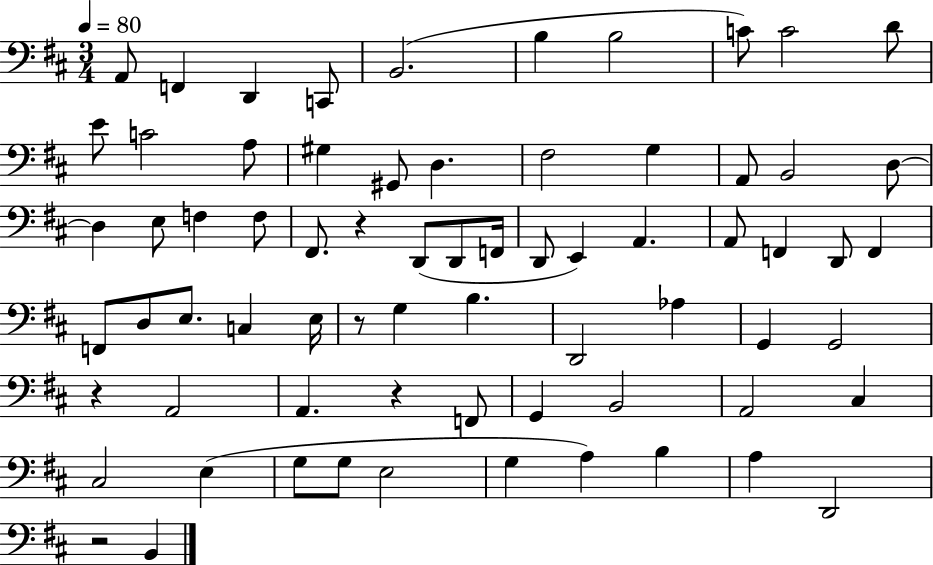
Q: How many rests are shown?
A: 5